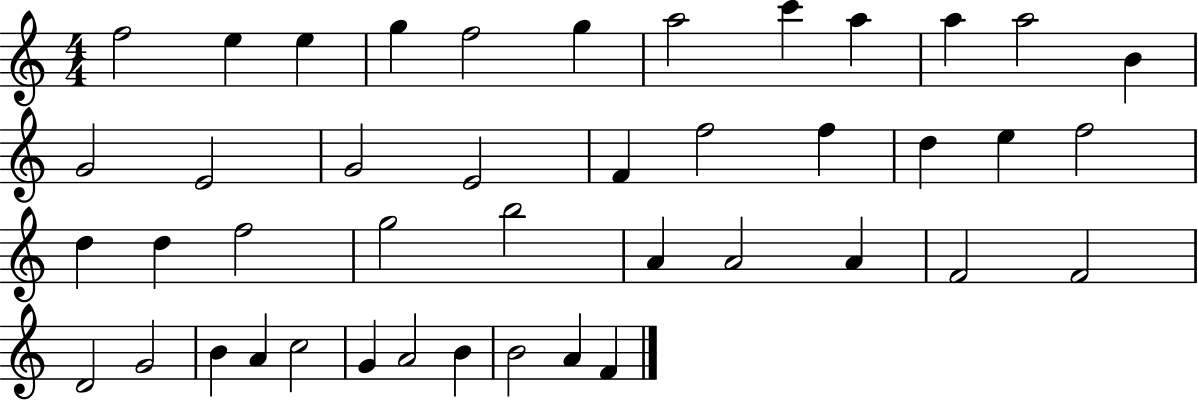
F5/h E5/q E5/q G5/q F5/h G5/q A5/h C6/q A5/q A5/q A5/h B4/q G4/h E4/h G4/h E4/h F4/q F5/h F5/q D5/q E5/q F5/h D5/q D5/q F5/h G5/h B5/h A4/q A4/h A4/q F4/h F4/h D4/h G4/h B4/q A4/q C5/h G4/q A4/h B4/q B4/h A4/q F4/q